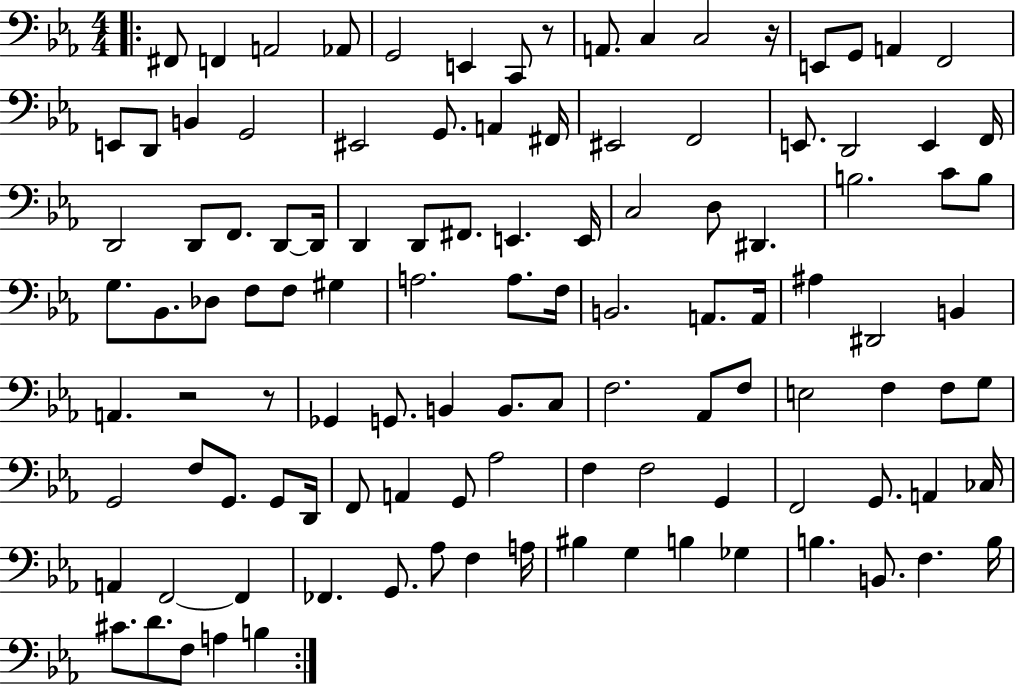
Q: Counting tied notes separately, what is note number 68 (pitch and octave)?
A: F3